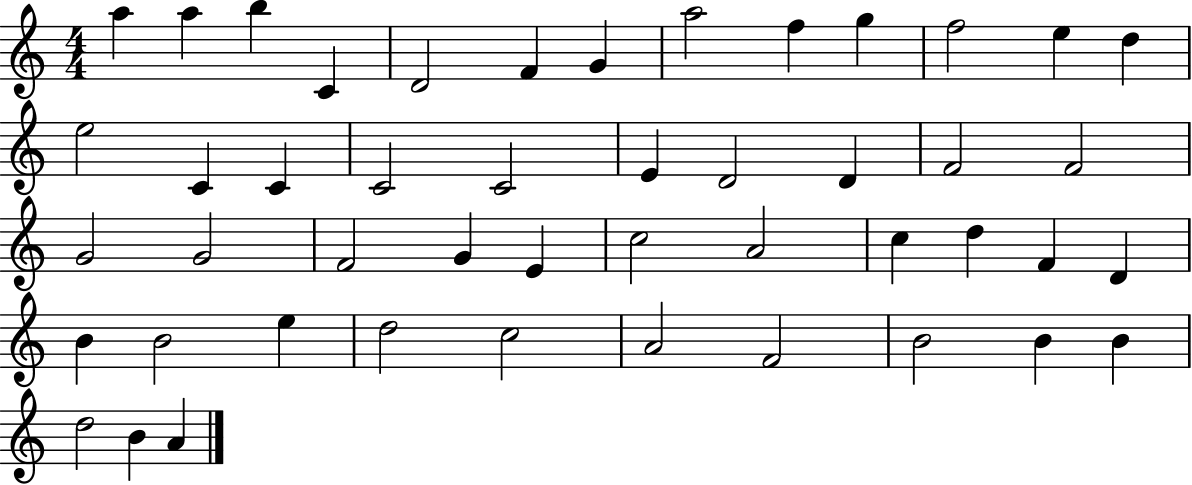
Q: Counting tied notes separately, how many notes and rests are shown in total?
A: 47